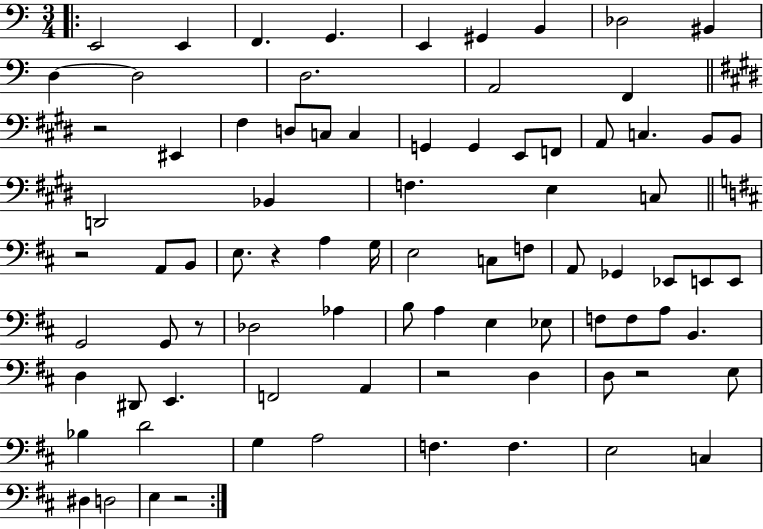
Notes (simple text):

E2/h E2/q F2/q. G2/q. E2/q G#2/q B2/q Db3/h B#2/q D3/q D3/h D3/h. A2/h F2/q R/h E#2/q F#3/q D3/e C3/e C3/q G2/q G2/q E2/e F2/e A2/e C3/q. B2/e B2/e D2/h Bb2/q F3/q. E3/q C3/e R/h A2/e B2/e E3/e. R/q A3/q G3/s E3/h C3/e F3/e A2/e Gb2/q Eb2/e E2/e E2/e G2/h G2/e R/e Db3/h Ab3/q B3/e A3/q E3/q Eb3/e F3/e F3/e A3/e B2/q. D3/q D#2/e E2/q. F2/h A2/q R/h D3/q D3/e R/h E3/e Bb3/q D4/h G3/q A3/h F3/q. F3/q. E3/h C3/q D#3/q D3/h E3/q R/h